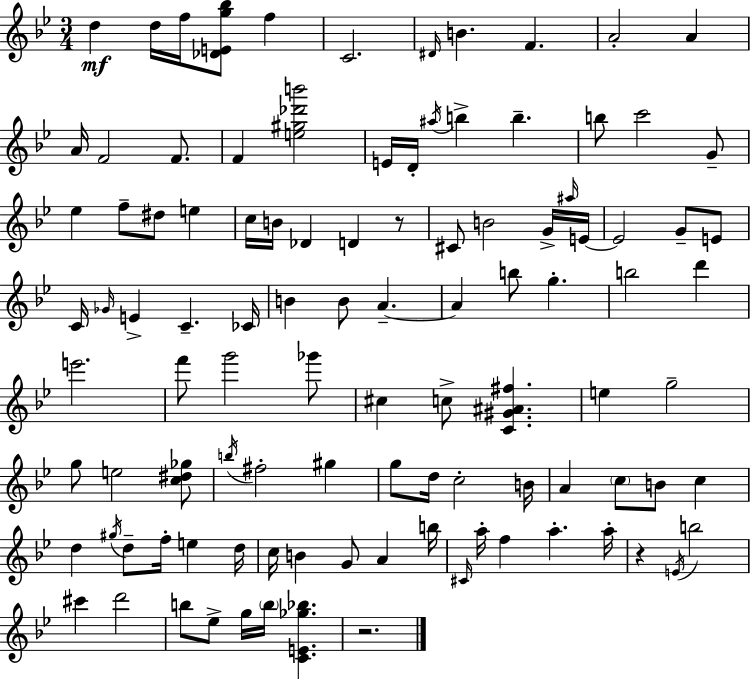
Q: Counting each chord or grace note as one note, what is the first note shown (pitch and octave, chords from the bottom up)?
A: D5